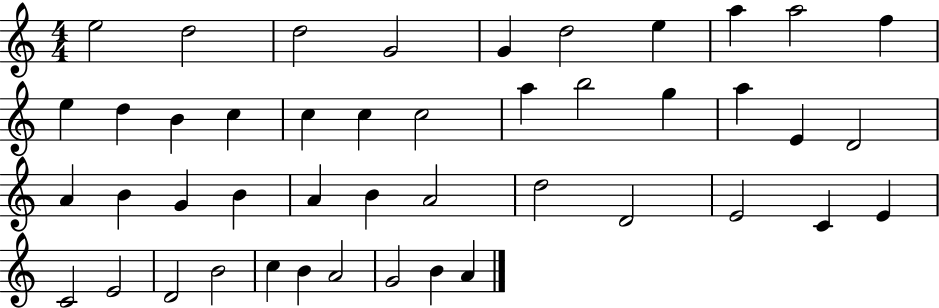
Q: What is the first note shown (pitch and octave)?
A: E5